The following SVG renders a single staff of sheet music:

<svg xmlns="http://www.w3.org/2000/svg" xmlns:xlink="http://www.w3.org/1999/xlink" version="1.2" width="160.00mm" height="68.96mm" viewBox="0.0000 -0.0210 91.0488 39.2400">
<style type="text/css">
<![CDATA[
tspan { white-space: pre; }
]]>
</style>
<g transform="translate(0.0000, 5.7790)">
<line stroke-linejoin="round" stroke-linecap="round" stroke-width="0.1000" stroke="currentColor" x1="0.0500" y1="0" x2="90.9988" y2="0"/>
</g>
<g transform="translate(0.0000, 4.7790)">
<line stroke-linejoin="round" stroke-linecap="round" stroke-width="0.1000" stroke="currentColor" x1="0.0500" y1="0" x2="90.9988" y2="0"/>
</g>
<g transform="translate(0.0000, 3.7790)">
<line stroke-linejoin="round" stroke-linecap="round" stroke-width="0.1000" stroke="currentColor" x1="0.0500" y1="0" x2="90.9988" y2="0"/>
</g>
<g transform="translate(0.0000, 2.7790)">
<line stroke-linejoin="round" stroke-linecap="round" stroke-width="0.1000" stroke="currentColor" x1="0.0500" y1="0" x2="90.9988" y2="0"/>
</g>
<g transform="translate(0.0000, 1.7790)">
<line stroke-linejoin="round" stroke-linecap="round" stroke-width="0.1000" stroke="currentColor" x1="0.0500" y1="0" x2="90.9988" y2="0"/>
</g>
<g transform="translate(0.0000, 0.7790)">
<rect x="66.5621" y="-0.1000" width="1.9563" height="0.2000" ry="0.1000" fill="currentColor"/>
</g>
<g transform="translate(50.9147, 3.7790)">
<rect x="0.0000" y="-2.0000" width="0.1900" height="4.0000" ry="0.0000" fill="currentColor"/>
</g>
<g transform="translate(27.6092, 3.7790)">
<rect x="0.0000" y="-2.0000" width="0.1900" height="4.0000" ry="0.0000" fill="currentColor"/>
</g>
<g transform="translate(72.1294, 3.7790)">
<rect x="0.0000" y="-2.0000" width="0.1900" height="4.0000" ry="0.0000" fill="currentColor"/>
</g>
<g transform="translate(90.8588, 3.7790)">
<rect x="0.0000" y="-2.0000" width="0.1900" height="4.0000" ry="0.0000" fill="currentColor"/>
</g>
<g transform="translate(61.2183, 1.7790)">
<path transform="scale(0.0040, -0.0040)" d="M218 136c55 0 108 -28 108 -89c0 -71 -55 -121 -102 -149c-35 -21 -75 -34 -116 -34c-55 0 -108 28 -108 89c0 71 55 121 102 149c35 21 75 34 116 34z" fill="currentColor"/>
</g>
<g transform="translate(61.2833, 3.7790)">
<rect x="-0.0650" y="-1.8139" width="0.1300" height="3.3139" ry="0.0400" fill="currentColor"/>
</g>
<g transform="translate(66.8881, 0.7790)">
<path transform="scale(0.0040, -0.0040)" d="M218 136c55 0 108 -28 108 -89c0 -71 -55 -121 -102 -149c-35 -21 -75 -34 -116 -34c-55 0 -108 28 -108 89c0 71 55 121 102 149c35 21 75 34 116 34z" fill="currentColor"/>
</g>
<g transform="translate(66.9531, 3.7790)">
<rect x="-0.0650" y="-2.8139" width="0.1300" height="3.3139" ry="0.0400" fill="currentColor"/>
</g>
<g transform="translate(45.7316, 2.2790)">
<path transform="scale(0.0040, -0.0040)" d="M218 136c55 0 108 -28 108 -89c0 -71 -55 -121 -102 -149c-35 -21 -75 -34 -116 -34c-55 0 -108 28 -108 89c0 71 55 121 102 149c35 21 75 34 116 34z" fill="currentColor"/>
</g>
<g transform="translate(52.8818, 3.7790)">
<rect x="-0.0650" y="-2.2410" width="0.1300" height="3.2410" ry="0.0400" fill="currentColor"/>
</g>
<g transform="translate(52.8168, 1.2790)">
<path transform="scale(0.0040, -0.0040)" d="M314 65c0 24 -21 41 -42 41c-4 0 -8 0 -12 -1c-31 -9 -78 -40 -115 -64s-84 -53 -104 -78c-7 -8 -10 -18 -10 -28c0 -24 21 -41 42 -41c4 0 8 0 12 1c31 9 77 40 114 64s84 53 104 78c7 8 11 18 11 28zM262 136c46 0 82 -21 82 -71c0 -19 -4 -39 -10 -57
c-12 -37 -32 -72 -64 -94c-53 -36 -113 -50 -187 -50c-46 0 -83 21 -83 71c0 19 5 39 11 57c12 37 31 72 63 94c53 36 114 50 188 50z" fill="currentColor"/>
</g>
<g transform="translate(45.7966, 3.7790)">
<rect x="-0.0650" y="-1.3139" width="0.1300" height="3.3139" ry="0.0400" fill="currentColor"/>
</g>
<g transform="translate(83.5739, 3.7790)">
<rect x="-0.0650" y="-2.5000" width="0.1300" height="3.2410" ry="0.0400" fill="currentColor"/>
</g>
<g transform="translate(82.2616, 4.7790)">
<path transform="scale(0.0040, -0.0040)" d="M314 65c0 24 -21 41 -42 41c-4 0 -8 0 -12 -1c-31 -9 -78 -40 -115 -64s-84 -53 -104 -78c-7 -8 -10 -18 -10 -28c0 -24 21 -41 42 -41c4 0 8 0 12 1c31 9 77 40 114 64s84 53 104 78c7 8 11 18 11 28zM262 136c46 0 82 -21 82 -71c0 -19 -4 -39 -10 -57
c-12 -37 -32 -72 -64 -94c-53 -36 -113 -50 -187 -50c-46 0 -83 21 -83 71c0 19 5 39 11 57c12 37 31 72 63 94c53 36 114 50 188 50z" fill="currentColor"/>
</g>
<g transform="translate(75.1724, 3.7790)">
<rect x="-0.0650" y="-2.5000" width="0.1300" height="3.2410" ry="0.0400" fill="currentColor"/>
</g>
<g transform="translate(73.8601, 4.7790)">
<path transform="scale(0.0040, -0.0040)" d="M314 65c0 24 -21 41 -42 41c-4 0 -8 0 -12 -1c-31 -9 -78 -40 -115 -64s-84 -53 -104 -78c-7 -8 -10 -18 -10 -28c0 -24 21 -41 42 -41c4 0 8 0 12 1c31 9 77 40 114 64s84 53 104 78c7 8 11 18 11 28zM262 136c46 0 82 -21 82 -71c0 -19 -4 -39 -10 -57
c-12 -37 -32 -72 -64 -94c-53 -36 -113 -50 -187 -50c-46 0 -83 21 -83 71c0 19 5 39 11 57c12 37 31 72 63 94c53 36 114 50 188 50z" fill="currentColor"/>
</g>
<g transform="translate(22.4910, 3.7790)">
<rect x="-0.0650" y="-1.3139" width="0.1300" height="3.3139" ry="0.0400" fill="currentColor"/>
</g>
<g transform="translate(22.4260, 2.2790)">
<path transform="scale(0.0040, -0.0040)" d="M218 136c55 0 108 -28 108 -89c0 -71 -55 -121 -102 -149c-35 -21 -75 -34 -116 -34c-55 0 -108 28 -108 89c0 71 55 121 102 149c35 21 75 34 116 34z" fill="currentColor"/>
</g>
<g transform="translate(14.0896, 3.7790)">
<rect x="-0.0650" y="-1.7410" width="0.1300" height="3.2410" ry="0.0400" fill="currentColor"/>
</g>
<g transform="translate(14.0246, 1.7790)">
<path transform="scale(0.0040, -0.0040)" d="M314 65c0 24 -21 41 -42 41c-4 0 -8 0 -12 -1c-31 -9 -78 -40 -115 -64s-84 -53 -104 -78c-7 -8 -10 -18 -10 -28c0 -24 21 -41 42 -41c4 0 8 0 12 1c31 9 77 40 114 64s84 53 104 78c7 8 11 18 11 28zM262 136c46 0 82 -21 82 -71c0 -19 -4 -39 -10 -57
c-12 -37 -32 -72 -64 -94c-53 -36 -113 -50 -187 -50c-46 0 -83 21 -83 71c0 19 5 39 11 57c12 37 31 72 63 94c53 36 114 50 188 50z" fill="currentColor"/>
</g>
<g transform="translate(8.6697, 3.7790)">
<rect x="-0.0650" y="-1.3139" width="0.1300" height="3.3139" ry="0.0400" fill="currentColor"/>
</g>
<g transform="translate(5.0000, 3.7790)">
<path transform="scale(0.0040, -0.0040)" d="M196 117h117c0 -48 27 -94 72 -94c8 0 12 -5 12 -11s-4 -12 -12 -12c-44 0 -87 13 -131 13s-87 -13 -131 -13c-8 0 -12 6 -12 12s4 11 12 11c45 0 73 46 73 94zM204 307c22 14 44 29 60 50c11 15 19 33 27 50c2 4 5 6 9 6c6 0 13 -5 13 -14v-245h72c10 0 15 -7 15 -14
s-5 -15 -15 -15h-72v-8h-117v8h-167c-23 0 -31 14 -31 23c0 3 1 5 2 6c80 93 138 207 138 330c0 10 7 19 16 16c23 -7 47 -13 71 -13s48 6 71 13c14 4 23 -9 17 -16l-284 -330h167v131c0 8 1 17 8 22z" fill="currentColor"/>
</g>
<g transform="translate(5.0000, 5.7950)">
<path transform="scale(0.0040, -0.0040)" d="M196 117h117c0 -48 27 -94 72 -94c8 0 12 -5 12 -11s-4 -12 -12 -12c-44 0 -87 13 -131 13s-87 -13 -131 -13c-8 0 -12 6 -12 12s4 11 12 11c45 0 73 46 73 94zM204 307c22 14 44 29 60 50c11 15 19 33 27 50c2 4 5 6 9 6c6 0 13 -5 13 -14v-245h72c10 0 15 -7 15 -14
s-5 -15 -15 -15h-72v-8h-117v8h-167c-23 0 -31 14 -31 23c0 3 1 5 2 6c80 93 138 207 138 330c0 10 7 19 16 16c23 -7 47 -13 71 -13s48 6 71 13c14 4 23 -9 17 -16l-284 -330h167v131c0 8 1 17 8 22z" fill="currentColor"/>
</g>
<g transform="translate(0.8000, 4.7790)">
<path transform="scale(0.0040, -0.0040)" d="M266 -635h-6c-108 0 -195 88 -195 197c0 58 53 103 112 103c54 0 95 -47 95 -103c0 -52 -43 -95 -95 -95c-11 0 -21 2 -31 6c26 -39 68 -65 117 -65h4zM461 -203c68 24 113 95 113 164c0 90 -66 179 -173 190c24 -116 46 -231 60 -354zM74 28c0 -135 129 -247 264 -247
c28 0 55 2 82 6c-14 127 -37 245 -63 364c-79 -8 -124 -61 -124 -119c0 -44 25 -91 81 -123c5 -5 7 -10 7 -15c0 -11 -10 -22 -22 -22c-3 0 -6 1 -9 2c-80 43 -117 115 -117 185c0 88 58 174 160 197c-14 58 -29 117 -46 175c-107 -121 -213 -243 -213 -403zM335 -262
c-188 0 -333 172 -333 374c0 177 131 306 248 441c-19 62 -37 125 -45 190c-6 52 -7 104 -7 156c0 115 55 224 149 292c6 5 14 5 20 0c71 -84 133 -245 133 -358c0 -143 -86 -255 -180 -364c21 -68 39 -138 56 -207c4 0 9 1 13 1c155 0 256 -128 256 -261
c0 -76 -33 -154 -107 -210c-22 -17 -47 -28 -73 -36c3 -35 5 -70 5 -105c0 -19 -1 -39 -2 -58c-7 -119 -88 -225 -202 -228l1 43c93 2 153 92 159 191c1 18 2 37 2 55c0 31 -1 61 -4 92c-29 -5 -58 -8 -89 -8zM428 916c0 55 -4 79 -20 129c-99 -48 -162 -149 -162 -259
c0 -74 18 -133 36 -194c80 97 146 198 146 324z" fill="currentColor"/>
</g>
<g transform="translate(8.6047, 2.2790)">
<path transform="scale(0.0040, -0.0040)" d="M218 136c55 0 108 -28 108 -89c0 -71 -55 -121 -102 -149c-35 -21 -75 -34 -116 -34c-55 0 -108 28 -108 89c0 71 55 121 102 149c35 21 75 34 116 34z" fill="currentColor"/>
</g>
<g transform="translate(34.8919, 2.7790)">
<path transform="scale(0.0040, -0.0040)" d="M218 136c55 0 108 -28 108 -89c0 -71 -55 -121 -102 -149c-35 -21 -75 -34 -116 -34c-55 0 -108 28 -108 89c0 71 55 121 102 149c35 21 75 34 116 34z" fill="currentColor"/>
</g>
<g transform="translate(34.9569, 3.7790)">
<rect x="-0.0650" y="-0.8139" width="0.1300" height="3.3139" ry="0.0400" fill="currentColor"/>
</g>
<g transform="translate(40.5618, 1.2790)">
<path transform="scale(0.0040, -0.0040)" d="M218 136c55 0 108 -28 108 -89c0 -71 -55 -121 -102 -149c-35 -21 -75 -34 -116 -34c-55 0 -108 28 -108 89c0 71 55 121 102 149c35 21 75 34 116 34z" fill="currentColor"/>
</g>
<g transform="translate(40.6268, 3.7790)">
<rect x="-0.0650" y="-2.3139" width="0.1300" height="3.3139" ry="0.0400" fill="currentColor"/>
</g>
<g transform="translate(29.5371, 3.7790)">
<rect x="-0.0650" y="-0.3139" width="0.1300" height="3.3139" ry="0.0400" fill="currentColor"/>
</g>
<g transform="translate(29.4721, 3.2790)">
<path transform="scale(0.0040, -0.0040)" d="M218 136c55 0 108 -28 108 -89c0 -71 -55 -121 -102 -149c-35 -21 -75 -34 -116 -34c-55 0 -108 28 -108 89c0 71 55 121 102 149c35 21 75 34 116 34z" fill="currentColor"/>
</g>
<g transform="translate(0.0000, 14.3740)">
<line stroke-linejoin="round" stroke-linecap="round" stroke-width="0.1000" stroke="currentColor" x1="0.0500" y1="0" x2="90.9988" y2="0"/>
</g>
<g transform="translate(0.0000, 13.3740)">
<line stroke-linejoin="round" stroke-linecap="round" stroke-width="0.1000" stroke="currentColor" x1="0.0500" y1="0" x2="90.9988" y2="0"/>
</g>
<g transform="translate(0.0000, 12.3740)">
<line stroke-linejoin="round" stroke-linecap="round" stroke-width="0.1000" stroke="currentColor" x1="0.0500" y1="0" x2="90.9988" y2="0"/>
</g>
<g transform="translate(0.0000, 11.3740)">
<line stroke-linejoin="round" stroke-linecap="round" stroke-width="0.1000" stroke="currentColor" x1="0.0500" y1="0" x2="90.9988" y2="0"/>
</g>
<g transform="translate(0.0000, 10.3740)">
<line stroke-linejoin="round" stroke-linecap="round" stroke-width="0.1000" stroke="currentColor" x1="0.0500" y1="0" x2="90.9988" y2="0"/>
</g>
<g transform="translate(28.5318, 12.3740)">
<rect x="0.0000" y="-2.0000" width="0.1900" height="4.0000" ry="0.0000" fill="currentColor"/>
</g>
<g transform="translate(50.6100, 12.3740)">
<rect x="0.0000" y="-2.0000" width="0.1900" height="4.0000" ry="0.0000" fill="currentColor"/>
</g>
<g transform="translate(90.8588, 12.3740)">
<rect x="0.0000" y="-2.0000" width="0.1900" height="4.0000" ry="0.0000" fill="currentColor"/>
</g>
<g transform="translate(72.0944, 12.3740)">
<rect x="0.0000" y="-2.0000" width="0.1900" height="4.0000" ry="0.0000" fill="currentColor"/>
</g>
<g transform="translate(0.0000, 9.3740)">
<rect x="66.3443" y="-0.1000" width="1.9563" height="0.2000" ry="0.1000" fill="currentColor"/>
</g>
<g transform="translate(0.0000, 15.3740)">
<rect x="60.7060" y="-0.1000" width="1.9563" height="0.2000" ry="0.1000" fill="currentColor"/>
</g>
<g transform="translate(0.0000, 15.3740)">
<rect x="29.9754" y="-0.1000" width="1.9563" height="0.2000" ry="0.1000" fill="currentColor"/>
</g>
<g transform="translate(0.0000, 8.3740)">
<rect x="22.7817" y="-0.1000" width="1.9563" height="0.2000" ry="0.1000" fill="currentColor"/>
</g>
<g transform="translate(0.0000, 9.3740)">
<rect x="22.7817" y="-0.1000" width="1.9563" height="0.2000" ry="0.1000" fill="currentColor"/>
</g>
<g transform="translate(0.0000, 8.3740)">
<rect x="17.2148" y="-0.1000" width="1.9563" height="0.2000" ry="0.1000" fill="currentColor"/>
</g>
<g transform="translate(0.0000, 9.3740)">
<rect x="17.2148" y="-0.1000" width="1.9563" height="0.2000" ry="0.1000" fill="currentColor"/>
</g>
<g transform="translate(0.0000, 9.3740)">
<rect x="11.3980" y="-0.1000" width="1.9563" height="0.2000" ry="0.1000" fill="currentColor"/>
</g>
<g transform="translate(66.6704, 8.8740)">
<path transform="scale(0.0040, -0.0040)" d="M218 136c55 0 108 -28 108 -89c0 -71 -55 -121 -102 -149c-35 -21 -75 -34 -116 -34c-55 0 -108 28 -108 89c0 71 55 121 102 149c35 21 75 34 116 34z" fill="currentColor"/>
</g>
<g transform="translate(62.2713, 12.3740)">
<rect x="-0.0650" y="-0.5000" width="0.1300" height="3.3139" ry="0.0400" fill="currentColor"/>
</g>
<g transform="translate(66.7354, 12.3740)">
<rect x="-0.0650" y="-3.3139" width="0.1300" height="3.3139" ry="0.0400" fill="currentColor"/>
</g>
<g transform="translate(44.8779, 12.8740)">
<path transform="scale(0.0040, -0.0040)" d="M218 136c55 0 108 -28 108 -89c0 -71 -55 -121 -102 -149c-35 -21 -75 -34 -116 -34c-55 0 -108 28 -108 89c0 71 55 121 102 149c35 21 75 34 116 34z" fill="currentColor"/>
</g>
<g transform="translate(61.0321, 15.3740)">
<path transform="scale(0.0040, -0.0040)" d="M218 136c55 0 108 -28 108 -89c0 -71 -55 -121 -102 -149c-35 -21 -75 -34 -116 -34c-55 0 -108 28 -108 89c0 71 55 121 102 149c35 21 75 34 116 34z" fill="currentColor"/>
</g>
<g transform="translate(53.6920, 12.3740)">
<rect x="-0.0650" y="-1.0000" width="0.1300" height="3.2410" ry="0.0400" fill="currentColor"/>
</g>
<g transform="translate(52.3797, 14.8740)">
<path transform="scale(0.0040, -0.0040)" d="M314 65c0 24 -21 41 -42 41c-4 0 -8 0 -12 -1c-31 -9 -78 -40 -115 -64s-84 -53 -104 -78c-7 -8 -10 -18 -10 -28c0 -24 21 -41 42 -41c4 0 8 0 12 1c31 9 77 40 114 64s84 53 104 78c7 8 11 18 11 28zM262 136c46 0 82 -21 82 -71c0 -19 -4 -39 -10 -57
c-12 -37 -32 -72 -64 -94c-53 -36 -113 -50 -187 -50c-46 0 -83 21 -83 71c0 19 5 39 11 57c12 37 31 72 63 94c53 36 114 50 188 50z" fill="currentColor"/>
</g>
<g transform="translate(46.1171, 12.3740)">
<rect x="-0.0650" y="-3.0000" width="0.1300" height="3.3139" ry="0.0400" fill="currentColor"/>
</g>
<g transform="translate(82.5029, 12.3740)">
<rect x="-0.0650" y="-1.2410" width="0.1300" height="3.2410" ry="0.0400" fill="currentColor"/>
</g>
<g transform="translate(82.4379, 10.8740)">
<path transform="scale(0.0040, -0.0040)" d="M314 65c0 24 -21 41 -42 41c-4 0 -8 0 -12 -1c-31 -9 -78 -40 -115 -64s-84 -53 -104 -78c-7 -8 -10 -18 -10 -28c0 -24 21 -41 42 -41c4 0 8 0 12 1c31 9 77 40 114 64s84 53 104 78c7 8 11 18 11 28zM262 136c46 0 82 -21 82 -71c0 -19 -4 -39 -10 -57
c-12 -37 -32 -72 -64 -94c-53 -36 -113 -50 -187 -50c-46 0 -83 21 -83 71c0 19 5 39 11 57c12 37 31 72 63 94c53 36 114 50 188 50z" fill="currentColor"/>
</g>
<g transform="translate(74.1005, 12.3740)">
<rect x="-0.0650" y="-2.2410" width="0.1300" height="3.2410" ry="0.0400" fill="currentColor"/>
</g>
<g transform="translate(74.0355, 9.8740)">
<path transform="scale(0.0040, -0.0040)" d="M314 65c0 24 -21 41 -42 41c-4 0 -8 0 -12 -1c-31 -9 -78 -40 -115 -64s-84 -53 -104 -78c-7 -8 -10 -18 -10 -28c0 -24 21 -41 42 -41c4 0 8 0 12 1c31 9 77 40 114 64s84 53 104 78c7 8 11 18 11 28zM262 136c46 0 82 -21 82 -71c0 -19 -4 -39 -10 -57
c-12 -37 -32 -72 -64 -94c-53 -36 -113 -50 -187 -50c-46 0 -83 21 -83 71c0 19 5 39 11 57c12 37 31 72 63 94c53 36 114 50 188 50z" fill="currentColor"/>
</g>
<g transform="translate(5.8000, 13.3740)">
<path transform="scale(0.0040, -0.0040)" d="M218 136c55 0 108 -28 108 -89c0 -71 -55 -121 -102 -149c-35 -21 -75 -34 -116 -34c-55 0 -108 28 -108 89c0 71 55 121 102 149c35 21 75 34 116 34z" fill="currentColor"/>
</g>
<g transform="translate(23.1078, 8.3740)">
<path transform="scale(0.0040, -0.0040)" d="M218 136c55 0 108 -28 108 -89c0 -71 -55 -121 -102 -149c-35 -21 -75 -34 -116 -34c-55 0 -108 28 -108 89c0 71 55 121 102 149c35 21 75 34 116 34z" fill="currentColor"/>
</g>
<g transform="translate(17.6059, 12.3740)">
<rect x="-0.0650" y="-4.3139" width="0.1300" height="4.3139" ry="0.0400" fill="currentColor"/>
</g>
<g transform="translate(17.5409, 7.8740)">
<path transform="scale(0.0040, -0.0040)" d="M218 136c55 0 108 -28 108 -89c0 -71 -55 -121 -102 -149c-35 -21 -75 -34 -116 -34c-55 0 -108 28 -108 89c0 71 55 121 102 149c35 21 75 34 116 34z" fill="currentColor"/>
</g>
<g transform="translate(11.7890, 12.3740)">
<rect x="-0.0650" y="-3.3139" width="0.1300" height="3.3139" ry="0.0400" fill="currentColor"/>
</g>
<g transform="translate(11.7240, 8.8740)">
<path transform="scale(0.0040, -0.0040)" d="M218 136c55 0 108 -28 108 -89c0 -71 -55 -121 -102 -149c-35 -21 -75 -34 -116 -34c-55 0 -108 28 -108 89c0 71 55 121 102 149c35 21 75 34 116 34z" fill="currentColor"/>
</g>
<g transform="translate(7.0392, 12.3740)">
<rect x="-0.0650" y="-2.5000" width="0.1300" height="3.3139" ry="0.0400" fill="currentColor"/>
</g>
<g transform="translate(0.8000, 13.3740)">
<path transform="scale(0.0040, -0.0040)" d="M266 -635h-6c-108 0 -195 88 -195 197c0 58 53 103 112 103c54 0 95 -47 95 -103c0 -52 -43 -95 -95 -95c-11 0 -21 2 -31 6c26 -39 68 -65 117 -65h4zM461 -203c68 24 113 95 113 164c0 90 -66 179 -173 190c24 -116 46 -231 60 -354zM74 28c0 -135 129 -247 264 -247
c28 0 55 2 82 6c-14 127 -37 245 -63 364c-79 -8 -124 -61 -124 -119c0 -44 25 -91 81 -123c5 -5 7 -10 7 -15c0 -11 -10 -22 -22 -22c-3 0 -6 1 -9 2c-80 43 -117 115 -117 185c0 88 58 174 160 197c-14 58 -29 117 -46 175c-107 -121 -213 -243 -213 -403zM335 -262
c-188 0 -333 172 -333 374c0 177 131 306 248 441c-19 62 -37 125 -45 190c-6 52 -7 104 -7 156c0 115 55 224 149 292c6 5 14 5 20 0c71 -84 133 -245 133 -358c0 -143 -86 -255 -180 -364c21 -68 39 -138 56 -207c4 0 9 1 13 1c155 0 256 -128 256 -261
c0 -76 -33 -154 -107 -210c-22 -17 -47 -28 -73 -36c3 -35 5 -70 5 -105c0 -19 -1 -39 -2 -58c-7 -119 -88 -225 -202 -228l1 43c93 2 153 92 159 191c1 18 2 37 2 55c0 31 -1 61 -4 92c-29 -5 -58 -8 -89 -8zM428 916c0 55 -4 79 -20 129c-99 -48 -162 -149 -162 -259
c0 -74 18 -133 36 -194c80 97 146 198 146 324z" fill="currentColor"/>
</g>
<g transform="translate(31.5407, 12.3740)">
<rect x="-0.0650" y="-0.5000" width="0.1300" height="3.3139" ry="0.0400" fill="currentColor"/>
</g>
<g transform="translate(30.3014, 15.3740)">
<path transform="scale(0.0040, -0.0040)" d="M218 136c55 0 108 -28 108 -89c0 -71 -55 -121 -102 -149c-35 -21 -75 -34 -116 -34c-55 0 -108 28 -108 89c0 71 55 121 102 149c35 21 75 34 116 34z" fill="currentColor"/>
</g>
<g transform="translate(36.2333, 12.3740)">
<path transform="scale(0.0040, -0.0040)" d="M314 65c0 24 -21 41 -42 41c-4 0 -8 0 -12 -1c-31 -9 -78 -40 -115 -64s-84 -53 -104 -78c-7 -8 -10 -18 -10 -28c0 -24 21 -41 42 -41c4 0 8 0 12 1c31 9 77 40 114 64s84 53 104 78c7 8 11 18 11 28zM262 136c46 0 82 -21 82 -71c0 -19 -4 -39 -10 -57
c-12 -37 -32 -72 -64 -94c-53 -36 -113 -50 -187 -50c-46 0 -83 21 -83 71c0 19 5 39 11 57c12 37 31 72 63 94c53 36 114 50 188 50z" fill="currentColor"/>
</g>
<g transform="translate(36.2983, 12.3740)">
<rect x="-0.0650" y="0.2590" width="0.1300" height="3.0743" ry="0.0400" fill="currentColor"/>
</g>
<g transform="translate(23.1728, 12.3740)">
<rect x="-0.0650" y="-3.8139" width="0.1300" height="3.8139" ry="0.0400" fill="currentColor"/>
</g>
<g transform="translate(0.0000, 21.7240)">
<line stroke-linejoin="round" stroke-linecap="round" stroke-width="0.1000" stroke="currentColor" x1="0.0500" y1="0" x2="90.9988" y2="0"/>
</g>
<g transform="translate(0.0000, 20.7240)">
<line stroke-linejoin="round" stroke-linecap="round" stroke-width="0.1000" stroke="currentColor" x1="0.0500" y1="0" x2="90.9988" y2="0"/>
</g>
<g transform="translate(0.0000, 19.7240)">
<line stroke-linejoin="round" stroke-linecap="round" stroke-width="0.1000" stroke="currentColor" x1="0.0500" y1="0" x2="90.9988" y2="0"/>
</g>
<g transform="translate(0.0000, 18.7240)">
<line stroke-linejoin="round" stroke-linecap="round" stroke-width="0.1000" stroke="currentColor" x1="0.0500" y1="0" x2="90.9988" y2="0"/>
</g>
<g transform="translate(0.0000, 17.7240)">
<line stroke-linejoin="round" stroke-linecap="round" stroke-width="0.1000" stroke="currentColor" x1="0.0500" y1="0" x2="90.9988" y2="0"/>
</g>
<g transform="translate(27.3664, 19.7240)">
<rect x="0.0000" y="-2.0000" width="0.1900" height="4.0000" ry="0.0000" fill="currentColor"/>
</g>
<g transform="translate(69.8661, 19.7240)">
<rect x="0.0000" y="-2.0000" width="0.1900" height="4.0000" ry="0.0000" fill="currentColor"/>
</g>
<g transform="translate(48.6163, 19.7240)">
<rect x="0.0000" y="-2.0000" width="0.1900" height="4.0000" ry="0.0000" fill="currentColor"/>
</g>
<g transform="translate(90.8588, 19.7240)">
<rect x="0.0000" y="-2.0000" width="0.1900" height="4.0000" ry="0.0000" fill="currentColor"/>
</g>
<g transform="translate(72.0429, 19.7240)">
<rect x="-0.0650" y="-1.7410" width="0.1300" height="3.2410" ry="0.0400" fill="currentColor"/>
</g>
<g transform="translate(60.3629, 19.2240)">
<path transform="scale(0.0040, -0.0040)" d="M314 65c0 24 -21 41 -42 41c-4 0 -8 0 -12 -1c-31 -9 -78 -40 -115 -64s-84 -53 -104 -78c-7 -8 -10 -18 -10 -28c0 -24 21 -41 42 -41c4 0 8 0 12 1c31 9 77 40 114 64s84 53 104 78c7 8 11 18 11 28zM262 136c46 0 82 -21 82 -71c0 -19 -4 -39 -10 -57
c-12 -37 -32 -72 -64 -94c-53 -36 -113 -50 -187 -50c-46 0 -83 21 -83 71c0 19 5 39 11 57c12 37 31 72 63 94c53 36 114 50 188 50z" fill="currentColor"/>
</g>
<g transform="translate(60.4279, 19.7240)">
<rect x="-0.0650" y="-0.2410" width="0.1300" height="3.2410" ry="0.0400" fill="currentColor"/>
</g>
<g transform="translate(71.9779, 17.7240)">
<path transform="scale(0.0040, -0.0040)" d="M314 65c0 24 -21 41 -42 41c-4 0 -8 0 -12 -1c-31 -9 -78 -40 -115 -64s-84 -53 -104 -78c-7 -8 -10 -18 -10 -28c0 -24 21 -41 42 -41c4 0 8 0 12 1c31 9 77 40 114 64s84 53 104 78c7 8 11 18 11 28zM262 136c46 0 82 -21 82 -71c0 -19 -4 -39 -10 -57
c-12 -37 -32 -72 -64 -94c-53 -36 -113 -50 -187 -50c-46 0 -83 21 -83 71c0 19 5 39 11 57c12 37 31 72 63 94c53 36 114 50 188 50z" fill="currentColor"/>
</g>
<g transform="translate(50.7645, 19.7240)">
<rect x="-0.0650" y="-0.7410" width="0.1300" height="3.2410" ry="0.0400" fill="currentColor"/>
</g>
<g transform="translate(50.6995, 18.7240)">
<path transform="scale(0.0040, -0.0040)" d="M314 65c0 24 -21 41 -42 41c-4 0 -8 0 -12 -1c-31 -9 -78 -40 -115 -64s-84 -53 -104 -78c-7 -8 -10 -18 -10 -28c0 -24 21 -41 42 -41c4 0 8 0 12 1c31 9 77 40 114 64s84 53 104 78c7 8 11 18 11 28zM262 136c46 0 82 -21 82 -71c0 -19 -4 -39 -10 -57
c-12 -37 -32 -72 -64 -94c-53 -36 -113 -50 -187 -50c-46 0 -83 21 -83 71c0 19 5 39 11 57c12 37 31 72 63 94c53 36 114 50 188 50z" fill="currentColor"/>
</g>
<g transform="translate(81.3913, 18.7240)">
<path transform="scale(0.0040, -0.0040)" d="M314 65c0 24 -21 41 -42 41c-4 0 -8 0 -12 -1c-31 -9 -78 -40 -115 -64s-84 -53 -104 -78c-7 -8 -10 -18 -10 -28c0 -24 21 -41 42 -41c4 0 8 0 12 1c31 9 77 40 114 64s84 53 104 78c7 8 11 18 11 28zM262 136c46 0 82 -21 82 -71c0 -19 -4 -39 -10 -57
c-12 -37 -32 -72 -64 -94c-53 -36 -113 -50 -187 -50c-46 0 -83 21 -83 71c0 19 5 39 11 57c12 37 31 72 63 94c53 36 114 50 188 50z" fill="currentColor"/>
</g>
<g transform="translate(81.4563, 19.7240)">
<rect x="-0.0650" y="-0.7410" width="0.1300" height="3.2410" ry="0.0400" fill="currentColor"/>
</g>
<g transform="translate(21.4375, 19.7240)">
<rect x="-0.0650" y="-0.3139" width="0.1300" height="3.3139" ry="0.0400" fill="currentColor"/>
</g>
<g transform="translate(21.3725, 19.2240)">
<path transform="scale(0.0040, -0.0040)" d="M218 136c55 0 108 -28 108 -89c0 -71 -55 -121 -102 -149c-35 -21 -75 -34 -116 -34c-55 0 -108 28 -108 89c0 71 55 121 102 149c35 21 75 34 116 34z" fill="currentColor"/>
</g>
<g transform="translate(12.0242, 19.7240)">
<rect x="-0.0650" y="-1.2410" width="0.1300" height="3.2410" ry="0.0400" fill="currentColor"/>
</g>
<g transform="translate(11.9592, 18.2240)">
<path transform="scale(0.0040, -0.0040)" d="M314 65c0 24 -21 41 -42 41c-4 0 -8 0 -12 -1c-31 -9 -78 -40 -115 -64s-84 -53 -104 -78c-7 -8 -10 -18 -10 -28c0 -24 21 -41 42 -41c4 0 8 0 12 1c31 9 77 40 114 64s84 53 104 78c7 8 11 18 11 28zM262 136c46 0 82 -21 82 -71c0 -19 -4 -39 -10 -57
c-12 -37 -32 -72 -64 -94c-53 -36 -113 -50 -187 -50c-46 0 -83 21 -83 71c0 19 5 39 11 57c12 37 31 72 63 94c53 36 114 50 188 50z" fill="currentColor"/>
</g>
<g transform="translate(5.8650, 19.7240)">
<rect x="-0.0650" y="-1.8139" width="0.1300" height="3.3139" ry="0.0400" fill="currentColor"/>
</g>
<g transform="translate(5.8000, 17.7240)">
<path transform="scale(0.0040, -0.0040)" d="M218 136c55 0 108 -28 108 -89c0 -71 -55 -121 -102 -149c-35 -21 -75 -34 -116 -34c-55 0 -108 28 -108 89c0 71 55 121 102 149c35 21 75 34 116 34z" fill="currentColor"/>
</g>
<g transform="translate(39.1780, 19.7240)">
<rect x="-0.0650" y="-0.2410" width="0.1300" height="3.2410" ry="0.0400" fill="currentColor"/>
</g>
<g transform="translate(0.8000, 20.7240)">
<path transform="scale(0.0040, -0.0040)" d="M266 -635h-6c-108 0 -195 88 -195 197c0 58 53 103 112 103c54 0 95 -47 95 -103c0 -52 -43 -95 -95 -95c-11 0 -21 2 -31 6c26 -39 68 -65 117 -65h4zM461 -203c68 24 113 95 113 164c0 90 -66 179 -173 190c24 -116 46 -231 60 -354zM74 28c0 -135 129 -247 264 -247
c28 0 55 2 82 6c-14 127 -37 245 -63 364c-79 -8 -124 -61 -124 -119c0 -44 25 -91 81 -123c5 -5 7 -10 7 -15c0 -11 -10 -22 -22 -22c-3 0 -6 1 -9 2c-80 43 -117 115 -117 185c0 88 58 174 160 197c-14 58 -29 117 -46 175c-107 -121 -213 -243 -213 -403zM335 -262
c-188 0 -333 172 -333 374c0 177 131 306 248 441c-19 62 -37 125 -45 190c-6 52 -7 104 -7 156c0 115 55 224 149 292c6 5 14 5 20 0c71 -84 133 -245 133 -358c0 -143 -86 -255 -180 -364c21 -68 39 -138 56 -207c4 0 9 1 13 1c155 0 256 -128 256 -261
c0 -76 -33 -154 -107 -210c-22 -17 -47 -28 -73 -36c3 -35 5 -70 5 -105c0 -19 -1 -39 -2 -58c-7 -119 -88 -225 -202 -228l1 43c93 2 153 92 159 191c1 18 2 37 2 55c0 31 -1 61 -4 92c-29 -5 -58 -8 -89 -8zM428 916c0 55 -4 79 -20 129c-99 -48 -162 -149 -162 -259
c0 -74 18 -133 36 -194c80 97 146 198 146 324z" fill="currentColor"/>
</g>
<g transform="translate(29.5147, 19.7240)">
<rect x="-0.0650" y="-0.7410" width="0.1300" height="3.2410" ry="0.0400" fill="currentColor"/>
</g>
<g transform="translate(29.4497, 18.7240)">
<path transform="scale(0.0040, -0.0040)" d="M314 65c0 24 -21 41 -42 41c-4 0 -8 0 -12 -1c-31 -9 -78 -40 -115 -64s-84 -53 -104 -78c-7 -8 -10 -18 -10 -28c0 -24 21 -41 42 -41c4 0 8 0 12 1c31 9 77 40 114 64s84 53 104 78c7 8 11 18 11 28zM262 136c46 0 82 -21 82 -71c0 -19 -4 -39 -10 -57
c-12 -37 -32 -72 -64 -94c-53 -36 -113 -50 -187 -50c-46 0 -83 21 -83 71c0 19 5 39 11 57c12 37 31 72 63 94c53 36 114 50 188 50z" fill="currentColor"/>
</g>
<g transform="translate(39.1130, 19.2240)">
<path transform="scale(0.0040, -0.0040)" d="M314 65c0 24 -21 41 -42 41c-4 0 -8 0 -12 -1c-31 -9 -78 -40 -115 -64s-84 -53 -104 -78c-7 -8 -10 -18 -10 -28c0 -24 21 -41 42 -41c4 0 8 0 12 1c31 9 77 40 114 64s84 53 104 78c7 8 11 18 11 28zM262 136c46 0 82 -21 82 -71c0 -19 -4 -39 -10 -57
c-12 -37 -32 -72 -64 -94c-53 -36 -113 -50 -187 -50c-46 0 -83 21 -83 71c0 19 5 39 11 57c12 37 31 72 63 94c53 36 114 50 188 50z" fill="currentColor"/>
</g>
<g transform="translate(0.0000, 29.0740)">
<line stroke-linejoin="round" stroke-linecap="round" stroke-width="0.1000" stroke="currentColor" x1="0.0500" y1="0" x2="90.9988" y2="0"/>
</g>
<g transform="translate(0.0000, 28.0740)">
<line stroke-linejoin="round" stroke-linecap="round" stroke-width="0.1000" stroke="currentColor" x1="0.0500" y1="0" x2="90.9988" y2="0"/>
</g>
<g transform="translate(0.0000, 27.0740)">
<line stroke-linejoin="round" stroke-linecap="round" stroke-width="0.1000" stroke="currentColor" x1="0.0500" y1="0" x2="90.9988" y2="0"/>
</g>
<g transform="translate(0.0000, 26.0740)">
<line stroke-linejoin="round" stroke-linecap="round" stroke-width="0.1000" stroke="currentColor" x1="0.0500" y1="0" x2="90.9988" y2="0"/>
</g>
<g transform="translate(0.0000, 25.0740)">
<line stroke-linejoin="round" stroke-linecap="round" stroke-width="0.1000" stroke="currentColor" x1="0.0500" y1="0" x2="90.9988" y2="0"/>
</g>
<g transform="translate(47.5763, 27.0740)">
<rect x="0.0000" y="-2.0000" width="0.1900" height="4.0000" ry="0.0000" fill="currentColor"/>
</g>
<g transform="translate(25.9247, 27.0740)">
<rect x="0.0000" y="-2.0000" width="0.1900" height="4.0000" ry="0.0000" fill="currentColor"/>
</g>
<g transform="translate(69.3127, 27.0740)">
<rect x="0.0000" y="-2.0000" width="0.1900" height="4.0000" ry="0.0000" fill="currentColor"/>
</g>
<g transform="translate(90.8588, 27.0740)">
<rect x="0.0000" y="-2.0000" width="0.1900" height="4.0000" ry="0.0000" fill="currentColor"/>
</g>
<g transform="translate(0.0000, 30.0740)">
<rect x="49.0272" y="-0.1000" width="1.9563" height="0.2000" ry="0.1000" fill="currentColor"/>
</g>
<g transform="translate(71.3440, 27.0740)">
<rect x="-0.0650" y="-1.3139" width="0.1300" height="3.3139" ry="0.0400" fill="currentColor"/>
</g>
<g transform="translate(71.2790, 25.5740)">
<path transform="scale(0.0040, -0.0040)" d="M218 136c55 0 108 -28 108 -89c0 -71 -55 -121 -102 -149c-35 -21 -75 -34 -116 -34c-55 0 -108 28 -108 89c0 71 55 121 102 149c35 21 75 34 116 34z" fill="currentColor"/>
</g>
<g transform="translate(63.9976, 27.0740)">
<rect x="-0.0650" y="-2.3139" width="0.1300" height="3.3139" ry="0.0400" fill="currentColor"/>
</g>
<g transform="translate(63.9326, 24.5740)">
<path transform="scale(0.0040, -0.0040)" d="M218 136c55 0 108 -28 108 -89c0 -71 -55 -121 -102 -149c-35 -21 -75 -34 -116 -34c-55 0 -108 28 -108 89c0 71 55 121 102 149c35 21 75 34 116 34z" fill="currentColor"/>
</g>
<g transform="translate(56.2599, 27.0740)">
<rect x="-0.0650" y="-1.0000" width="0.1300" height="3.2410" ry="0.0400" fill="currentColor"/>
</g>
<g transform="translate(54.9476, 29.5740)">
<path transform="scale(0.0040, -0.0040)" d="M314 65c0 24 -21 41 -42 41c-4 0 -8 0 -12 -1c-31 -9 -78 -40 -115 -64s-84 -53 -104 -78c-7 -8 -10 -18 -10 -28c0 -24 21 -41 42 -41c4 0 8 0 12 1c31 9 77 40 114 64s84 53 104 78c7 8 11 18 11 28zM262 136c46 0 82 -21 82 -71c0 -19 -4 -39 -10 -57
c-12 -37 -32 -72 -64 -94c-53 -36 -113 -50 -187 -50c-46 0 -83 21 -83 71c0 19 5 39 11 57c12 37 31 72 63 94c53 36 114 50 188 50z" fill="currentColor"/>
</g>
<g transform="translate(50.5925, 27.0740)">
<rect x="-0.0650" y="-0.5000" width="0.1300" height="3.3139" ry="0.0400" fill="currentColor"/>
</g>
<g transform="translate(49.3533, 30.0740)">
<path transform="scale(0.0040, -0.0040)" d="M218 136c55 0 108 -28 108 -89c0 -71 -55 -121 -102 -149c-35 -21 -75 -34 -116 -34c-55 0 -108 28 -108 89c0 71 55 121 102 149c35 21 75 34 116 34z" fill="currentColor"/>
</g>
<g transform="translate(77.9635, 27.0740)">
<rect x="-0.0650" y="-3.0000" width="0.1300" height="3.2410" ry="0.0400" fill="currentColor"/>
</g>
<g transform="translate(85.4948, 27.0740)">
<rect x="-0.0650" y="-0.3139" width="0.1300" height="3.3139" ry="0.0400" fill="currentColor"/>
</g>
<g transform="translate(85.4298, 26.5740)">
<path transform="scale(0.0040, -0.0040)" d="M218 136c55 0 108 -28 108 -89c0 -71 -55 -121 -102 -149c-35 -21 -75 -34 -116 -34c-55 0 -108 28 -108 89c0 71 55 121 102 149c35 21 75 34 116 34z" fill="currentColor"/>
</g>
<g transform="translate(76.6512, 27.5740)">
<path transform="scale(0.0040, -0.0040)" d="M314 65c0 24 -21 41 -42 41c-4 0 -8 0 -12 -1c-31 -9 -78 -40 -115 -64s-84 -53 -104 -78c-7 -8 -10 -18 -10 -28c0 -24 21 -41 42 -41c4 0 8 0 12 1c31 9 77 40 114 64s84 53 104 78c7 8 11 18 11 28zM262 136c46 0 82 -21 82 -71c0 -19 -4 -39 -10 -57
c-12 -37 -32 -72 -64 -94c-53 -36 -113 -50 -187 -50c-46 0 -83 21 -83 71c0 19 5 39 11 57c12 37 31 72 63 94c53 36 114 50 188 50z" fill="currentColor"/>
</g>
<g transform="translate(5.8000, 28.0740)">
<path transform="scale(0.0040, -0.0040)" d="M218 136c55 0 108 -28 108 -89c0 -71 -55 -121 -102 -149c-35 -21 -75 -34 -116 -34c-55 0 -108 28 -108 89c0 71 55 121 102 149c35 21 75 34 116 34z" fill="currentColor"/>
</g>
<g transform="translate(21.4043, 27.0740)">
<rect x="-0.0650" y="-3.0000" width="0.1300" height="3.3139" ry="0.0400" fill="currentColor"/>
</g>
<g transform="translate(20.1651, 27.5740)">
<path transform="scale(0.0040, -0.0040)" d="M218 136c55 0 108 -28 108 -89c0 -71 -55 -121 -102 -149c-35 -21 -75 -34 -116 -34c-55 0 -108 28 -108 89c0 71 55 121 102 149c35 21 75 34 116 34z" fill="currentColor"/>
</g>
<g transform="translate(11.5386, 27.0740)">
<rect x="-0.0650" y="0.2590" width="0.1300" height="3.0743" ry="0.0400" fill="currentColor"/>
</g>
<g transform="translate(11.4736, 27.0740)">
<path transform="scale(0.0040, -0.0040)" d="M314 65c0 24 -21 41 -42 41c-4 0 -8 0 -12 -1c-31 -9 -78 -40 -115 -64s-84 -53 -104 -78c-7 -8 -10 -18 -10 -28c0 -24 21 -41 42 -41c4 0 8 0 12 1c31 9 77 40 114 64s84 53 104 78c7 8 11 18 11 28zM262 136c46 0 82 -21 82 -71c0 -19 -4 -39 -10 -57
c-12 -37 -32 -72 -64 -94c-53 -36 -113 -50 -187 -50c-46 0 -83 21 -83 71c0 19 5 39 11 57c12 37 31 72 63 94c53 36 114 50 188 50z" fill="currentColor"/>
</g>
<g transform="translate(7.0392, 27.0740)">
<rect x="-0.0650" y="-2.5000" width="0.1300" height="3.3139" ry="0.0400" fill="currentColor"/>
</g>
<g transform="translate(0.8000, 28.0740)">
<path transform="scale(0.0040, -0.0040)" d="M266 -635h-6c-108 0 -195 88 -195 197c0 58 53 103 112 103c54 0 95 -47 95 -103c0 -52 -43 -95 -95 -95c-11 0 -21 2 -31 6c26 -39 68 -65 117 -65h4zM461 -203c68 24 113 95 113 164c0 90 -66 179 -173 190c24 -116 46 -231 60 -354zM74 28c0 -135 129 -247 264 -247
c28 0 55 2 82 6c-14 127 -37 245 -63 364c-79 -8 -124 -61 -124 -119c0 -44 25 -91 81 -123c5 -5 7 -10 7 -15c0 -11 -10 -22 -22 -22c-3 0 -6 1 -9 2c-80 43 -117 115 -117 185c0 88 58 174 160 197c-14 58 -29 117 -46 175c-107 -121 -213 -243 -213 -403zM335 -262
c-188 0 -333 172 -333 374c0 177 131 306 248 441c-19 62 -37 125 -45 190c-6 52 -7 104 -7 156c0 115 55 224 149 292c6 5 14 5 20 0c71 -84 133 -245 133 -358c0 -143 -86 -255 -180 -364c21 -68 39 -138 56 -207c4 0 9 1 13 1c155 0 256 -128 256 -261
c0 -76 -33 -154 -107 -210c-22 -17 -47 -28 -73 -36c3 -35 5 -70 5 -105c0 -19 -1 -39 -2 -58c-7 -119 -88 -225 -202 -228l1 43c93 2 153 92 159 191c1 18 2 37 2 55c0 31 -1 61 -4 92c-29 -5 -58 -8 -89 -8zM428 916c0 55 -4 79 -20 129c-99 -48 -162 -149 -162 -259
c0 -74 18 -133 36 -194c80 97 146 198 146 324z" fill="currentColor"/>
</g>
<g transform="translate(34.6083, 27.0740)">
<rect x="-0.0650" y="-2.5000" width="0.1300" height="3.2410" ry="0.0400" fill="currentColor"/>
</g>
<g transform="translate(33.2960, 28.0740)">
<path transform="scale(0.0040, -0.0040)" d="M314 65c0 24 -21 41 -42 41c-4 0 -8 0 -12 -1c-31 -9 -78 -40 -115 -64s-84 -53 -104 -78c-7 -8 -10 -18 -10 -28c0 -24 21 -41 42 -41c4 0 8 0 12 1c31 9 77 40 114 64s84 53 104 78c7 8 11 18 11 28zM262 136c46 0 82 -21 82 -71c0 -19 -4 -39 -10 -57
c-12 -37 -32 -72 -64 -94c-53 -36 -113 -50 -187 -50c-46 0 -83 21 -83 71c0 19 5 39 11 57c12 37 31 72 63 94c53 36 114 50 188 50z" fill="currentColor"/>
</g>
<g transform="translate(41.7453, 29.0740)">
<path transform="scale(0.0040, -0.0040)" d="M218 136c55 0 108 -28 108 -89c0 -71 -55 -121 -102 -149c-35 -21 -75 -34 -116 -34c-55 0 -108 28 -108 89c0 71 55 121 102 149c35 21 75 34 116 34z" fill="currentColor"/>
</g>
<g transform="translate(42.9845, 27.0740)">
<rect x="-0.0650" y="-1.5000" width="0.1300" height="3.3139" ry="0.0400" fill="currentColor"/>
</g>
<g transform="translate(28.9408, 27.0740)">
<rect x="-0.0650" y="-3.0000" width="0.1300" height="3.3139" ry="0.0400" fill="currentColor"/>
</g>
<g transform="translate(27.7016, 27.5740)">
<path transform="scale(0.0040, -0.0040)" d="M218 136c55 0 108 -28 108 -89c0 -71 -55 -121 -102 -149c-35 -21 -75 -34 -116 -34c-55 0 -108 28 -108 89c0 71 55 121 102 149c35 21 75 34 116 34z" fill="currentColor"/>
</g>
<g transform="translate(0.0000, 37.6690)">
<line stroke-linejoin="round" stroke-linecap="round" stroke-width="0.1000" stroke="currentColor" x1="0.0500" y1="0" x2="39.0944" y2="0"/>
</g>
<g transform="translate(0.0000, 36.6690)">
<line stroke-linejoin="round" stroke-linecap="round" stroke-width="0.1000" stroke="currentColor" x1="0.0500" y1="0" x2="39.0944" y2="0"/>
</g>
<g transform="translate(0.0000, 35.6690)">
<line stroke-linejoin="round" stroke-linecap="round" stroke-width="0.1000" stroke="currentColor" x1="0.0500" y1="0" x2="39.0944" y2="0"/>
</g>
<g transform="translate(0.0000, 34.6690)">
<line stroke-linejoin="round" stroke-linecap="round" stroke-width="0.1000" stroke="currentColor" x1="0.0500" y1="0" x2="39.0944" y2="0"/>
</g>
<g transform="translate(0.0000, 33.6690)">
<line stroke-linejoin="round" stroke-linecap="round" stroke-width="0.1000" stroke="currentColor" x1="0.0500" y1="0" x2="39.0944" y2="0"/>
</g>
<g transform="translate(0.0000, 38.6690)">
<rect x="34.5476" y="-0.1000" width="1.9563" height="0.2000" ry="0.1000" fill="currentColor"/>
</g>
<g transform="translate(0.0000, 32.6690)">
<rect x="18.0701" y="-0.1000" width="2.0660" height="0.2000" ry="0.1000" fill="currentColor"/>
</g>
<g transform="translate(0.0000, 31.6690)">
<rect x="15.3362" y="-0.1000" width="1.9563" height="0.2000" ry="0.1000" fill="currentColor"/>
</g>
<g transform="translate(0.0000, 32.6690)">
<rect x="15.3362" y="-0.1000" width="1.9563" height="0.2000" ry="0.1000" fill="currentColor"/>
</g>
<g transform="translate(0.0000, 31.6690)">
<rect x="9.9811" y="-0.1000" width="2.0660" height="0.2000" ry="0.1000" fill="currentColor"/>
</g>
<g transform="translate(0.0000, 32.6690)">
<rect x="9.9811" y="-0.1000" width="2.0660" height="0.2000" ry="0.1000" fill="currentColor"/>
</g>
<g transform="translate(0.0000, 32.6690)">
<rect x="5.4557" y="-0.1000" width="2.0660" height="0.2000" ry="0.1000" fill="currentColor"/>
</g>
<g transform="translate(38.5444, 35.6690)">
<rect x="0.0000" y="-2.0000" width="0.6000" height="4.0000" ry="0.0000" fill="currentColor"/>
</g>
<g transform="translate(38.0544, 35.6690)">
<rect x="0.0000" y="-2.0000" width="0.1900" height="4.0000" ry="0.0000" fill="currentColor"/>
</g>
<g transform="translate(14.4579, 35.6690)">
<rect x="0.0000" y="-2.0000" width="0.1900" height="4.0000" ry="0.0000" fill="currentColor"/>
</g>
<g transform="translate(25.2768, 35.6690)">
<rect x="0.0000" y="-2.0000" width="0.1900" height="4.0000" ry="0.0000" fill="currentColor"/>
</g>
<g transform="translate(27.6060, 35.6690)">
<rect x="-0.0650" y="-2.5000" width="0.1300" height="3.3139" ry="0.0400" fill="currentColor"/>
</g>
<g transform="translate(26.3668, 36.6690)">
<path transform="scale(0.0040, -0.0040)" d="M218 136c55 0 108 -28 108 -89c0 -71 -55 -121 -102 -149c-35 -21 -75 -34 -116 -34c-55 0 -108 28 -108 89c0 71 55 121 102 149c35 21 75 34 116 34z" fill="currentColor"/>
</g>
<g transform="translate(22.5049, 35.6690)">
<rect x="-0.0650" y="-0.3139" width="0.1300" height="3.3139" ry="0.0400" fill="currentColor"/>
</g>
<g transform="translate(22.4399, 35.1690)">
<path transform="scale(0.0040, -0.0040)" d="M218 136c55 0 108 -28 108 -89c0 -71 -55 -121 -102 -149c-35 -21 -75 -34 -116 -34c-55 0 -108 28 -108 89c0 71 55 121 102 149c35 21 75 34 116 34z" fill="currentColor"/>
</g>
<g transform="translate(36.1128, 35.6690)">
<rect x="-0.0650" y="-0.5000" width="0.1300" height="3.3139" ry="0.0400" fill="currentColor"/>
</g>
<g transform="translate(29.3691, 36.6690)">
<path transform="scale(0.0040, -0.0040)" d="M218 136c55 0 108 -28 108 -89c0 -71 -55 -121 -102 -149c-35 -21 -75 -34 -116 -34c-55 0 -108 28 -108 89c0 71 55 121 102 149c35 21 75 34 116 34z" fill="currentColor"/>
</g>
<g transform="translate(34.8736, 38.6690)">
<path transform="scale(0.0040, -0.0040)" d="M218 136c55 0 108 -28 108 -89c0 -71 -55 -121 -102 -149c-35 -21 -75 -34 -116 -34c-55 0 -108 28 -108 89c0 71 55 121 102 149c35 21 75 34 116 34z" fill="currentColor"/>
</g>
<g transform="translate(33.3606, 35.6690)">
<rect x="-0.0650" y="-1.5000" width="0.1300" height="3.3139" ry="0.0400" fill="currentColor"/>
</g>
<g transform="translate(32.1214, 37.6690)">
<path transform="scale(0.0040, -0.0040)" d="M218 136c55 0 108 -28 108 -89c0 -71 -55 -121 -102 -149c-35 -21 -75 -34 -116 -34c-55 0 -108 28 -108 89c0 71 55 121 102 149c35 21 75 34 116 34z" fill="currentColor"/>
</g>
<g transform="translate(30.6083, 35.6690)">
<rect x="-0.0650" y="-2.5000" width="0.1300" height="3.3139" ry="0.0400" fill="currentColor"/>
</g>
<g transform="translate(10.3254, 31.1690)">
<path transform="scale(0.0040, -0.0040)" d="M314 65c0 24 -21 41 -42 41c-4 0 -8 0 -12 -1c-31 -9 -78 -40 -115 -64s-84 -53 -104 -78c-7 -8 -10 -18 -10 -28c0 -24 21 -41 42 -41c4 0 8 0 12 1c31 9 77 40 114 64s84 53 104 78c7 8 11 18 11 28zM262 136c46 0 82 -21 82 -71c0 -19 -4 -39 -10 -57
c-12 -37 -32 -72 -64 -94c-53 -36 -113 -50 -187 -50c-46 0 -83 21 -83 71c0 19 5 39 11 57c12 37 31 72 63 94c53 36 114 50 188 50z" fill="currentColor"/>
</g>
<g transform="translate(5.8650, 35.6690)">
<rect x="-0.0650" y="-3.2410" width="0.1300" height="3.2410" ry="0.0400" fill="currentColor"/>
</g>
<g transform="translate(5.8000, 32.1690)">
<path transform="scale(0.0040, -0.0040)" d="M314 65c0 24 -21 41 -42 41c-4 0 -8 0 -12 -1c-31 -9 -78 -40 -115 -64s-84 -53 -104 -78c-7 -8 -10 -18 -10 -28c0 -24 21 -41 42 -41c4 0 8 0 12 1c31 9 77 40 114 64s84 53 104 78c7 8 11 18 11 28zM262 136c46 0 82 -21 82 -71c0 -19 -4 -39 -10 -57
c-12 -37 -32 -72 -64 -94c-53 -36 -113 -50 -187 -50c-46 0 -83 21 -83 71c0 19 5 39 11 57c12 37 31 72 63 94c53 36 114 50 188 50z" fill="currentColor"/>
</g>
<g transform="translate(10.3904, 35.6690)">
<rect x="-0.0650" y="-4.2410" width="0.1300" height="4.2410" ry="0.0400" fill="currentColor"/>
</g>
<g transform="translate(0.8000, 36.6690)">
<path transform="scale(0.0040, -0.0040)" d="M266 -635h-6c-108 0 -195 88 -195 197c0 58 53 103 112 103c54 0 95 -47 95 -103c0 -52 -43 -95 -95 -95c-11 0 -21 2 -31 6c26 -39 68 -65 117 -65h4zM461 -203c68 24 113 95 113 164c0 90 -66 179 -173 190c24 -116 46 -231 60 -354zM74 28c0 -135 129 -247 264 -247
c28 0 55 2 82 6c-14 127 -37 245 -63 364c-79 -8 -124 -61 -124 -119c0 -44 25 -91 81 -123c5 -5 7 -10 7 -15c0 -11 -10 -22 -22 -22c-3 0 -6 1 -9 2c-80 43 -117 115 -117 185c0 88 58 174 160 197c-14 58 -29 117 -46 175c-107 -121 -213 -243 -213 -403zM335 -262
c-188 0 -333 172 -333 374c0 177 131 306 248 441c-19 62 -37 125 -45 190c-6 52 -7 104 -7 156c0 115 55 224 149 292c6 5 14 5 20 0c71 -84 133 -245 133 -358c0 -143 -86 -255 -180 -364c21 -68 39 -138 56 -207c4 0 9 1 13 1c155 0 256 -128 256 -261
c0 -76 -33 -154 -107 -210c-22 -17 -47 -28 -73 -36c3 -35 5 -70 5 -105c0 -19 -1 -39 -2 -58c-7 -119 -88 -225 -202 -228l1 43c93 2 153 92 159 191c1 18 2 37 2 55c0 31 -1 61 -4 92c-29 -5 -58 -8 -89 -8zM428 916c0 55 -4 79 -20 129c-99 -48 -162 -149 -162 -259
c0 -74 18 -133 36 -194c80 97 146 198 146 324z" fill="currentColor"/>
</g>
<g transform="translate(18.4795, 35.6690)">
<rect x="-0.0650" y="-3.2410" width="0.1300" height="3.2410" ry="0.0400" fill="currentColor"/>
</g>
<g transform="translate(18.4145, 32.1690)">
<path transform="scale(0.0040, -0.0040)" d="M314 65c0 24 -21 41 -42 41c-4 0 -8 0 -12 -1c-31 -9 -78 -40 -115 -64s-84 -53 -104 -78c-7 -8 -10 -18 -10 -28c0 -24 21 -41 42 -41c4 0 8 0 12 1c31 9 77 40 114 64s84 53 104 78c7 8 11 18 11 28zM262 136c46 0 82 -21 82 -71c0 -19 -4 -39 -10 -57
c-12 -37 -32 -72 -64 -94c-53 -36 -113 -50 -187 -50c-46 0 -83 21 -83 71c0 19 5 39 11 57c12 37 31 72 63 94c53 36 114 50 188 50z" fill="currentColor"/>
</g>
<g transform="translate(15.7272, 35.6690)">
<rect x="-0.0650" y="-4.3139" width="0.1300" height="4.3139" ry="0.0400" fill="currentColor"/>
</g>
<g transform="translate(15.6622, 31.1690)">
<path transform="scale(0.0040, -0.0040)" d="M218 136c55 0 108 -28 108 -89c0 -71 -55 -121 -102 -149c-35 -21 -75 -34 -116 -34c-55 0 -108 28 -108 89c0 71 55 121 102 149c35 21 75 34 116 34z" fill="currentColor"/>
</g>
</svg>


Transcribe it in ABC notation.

X:1
T:
M:4/4
L:1/8
K:C
e2 f4 e2 | c2 d2 g2 e2 | g4 f2 a2 | G4 G4 |
G2 b2 d'2 c'2 | C2 B4 A2 | D4 C2 b2 | g4 e4 |
f2 e4 c2 | d4 c4 | d4 c4 | f4 d4 |
G2 B4 A2 | A2 G4 E2 | C2 D4 g2 | e2 A4 c2 |
b4 d'4 | d'2 b4 c2 | G2 G2 E2 C2 |]